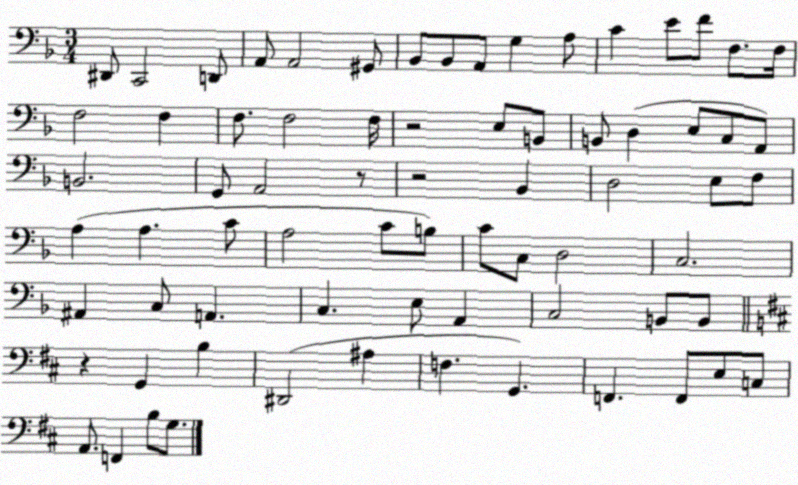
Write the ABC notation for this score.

X:1
T:
M:3/4
L:1/8
K:F clef=bass
^D,, C,,4 =D,, | A,, A,,4 ^G,, | B,, B,, A,, G,2 A, | C2 E F F,3/2 F,/2 |
F,4 F,2 | F,3/2 F,4 F,/2 | z4 E, =B,, | =B,, (D,2 E, C, A,,) |
=B,,6 | G,, A,,4 z | z4 B,,2 | D,4 E, F, |
(A,2 A,3 C | A,4 C =B,) | C C, D,4 | C,6 |
^A,,2 C, =A,,3 | C,3 E, A,,2 | C,4 =B,, =B,, ||
K:Bm clef=bass
z2 G,,2 B,2 | (^D,,4 ^A,2 | =F,3 G,,3) | =F,,3 =F,, E, =C, |
A,,3/2 =F,,2 B, G,3/2 |]